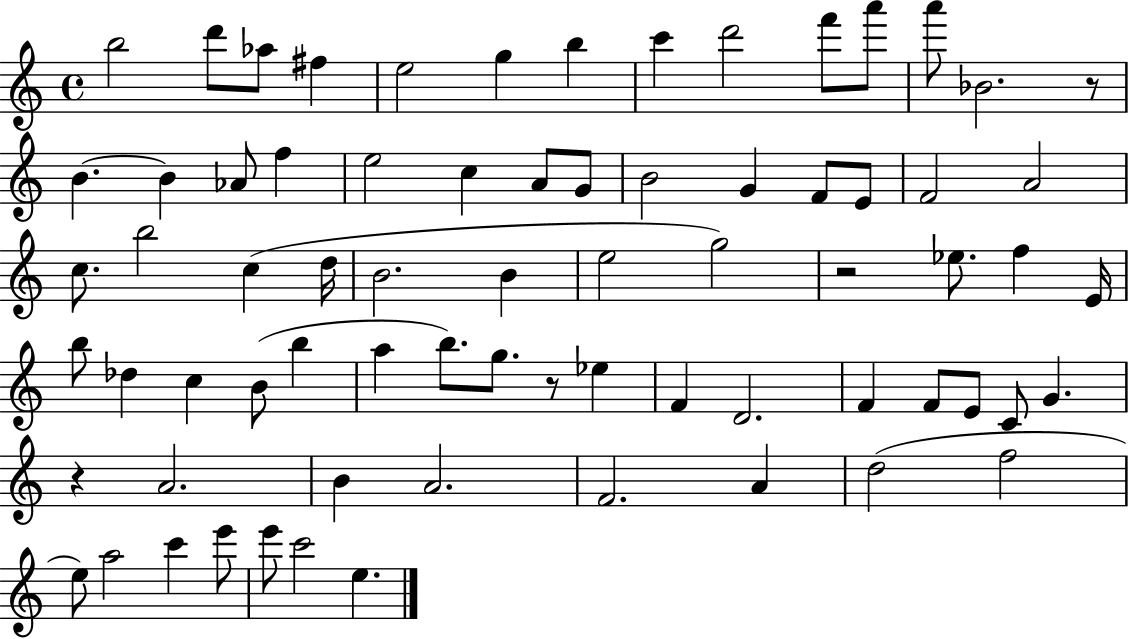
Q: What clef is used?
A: treble